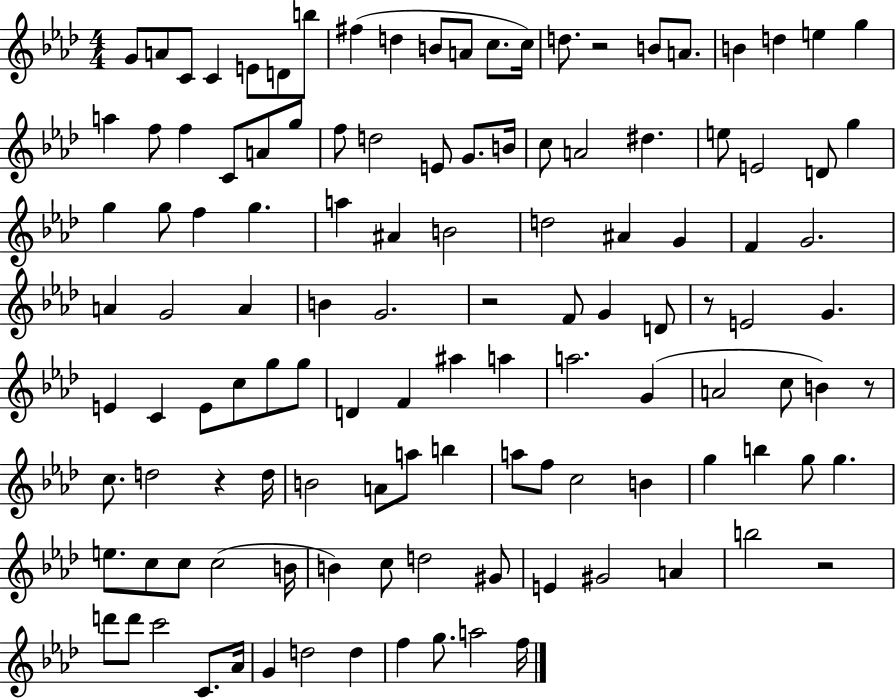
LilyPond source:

{
  \clef treble
  \numericTimeSignature
  \time 4/4
  \key aes \major
  g'8 a'8 c'8 c'4 e'8 d'8 b''8 | fis''4( d''4 b'8 a'8 c''8. c''16) | d''8. r2 b'8 a'8. | b'4 d''4 e''4 g''4 | \break a''4 f''8 f''4 c'8 a'8 g''8 | f''8 d''2 e'8 g'8. b'16 | c''8 a'2 dis''4. | e''8 e'2 d'8 g''4 | \break g''4 g''8 f''4 g''4. | a''4 ais'4 b'2 | d''2 ais'4 g'4 | f'4 g'2. | \break a'4 g'2 a'4 | b'4 g'2. | r2 f'8 g'4 d'8 | r8 e'2 g'4. | \break e'4 c'4 e'8 c''8 g''8 g''8 | d'4 f'4 ais''4 a''4 | a''2. g'4( | a'2 c''8 b'4) r8 | \break c''8. d''2 r4 d''16 | b'2 a'8 a''8 b''4 | a''8 f''8 c''2 b'4 | g''4 b''4 g''8 g''4. | \break e''8. c''8 c''8 c''2( b'16 | b'4) c''8 d''2 gis'8 | e'4 gis'2 a'4 | b''2 r2 | \break d'''8 d'''8 c'''2 c'8. aes'16 | g'4 d''2 d''4 | f''4 g''8. a''2 f''16 | \bar "|."
}